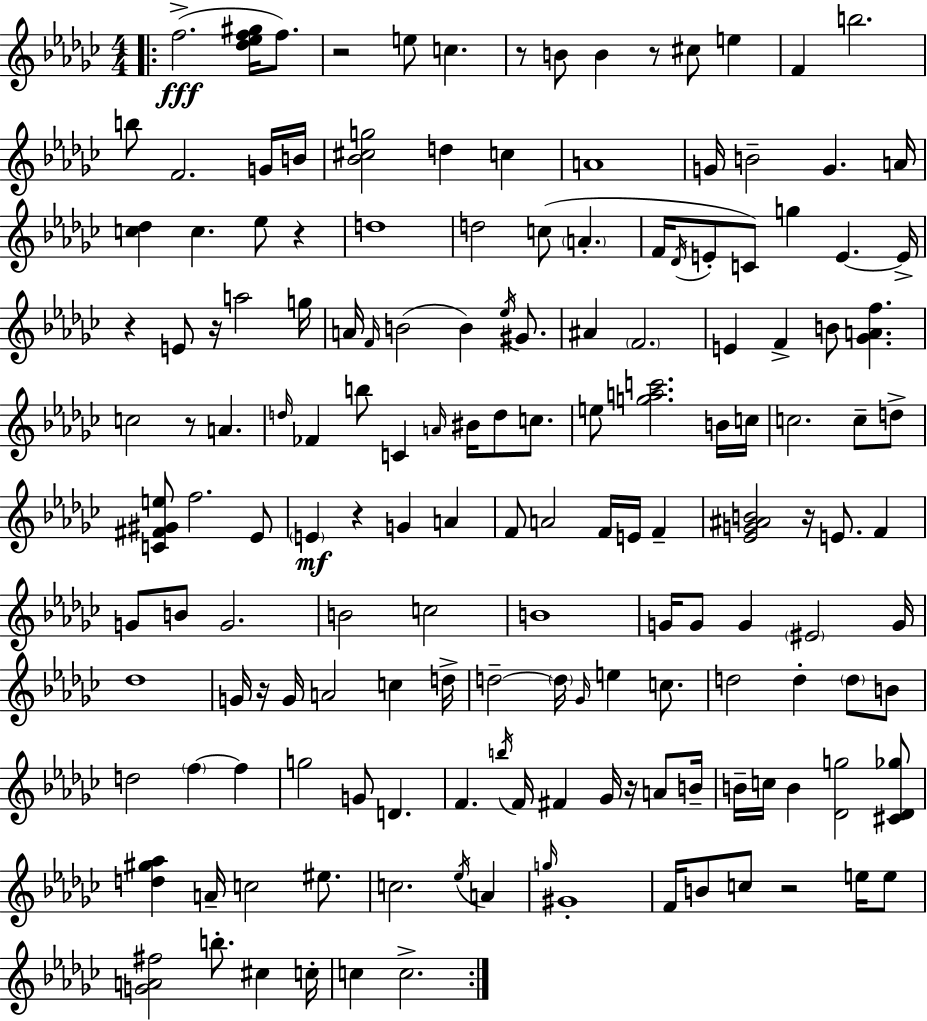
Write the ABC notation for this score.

X:1
T:
M:4/4
L:1/8
K:Ebm
|: (!fff!!accent!f6 [def^g]/2 f3/2) | z4 =e =c3 | z =B =B2 z ^c =e2 | F2 =b6 |
=b F6 =G/2 =B/2 | [B^c=g]4 =d2 =c2 | =A8 | =G/2 !tenuto!=B4 =G3 =A/2 |
[=cd]2 =c3 e z2 | =d8 | =d4 (=c .=A3 | F/2 {/D/2} .=E =C) =g2 =E3- !accent!=E/2 |
z2 =E z/2 =a4 =g/2 | =A/2 {F/2} (=B4 =B2) {/e/2} ^G3/2 | ^A2 F6 | =E2 !accent!F2 =B [G=Af]3 |
=c4 z =A3 | {=d/2} _F2 =b =C2 {=A/2} ^B/2 =d =c3/2 | =e [=g=a=c']6 =B/2 =c/2 | =c6 !tenuto!=c !accent!=d |
[=C^F^G=e] =f6 _E | !mf!=E2 z2 =G2 =A2 | F =A4 F/2 =E/2 !tenuto!F2 | [E=G^A=B]4 z/2 =E3/2 F2 |
=G =B =G6 | =B4 =c4 | =B8 | =G/2 =G =G2 ^E4 =G/2 |
d8 | =G/2 z/2 =G/2 =A4 =c2 !accent!=d/2 | !tenuto!=d4- =d/2 {G/2} =e2 =c3/2 | =d4 .=d2 =d =B |
=d4 f2- f2 | =g4 =G =D3 | F3 {/=b/2} F/2 ^F2 G/2 z/2 =A !tenuto!=B/2 | !tenuto!=B/2 =c/2 =B2 [D=g]4 [^CD_g] |
[=d^ga]2 !tenuto!=A/2 =c4 ^e3/2 | =c6 {/e/2} =A2 | {=g/2} .^G8 | F/2 =B =c z4 =e/2 =e |
[=G=A^f]4 .=b3/2 ^c2 .=c/2 | =c2 !accent!=c6 :|